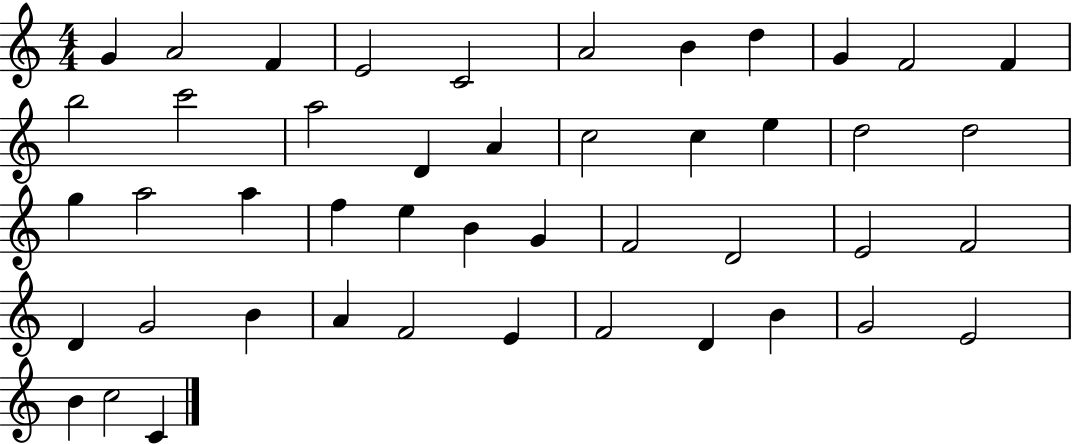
X:1
T:
M:4/4
L:1/8
K:C
G2 A4 F2 | E4 C4 | A4 B2 d2 | G2 F4 F2 |
b4 c'4 | a4 D2 A2 | c4 c2 e2 | d4 d4 |
g2 a4 a2 | f2 e2 B2 G2 | F4 D4 | E4 F4 |
D2 G4 B2 | A2 F4 E2 | F4 D2 B2 | G4 E4 |
B2 c4 C2 |]